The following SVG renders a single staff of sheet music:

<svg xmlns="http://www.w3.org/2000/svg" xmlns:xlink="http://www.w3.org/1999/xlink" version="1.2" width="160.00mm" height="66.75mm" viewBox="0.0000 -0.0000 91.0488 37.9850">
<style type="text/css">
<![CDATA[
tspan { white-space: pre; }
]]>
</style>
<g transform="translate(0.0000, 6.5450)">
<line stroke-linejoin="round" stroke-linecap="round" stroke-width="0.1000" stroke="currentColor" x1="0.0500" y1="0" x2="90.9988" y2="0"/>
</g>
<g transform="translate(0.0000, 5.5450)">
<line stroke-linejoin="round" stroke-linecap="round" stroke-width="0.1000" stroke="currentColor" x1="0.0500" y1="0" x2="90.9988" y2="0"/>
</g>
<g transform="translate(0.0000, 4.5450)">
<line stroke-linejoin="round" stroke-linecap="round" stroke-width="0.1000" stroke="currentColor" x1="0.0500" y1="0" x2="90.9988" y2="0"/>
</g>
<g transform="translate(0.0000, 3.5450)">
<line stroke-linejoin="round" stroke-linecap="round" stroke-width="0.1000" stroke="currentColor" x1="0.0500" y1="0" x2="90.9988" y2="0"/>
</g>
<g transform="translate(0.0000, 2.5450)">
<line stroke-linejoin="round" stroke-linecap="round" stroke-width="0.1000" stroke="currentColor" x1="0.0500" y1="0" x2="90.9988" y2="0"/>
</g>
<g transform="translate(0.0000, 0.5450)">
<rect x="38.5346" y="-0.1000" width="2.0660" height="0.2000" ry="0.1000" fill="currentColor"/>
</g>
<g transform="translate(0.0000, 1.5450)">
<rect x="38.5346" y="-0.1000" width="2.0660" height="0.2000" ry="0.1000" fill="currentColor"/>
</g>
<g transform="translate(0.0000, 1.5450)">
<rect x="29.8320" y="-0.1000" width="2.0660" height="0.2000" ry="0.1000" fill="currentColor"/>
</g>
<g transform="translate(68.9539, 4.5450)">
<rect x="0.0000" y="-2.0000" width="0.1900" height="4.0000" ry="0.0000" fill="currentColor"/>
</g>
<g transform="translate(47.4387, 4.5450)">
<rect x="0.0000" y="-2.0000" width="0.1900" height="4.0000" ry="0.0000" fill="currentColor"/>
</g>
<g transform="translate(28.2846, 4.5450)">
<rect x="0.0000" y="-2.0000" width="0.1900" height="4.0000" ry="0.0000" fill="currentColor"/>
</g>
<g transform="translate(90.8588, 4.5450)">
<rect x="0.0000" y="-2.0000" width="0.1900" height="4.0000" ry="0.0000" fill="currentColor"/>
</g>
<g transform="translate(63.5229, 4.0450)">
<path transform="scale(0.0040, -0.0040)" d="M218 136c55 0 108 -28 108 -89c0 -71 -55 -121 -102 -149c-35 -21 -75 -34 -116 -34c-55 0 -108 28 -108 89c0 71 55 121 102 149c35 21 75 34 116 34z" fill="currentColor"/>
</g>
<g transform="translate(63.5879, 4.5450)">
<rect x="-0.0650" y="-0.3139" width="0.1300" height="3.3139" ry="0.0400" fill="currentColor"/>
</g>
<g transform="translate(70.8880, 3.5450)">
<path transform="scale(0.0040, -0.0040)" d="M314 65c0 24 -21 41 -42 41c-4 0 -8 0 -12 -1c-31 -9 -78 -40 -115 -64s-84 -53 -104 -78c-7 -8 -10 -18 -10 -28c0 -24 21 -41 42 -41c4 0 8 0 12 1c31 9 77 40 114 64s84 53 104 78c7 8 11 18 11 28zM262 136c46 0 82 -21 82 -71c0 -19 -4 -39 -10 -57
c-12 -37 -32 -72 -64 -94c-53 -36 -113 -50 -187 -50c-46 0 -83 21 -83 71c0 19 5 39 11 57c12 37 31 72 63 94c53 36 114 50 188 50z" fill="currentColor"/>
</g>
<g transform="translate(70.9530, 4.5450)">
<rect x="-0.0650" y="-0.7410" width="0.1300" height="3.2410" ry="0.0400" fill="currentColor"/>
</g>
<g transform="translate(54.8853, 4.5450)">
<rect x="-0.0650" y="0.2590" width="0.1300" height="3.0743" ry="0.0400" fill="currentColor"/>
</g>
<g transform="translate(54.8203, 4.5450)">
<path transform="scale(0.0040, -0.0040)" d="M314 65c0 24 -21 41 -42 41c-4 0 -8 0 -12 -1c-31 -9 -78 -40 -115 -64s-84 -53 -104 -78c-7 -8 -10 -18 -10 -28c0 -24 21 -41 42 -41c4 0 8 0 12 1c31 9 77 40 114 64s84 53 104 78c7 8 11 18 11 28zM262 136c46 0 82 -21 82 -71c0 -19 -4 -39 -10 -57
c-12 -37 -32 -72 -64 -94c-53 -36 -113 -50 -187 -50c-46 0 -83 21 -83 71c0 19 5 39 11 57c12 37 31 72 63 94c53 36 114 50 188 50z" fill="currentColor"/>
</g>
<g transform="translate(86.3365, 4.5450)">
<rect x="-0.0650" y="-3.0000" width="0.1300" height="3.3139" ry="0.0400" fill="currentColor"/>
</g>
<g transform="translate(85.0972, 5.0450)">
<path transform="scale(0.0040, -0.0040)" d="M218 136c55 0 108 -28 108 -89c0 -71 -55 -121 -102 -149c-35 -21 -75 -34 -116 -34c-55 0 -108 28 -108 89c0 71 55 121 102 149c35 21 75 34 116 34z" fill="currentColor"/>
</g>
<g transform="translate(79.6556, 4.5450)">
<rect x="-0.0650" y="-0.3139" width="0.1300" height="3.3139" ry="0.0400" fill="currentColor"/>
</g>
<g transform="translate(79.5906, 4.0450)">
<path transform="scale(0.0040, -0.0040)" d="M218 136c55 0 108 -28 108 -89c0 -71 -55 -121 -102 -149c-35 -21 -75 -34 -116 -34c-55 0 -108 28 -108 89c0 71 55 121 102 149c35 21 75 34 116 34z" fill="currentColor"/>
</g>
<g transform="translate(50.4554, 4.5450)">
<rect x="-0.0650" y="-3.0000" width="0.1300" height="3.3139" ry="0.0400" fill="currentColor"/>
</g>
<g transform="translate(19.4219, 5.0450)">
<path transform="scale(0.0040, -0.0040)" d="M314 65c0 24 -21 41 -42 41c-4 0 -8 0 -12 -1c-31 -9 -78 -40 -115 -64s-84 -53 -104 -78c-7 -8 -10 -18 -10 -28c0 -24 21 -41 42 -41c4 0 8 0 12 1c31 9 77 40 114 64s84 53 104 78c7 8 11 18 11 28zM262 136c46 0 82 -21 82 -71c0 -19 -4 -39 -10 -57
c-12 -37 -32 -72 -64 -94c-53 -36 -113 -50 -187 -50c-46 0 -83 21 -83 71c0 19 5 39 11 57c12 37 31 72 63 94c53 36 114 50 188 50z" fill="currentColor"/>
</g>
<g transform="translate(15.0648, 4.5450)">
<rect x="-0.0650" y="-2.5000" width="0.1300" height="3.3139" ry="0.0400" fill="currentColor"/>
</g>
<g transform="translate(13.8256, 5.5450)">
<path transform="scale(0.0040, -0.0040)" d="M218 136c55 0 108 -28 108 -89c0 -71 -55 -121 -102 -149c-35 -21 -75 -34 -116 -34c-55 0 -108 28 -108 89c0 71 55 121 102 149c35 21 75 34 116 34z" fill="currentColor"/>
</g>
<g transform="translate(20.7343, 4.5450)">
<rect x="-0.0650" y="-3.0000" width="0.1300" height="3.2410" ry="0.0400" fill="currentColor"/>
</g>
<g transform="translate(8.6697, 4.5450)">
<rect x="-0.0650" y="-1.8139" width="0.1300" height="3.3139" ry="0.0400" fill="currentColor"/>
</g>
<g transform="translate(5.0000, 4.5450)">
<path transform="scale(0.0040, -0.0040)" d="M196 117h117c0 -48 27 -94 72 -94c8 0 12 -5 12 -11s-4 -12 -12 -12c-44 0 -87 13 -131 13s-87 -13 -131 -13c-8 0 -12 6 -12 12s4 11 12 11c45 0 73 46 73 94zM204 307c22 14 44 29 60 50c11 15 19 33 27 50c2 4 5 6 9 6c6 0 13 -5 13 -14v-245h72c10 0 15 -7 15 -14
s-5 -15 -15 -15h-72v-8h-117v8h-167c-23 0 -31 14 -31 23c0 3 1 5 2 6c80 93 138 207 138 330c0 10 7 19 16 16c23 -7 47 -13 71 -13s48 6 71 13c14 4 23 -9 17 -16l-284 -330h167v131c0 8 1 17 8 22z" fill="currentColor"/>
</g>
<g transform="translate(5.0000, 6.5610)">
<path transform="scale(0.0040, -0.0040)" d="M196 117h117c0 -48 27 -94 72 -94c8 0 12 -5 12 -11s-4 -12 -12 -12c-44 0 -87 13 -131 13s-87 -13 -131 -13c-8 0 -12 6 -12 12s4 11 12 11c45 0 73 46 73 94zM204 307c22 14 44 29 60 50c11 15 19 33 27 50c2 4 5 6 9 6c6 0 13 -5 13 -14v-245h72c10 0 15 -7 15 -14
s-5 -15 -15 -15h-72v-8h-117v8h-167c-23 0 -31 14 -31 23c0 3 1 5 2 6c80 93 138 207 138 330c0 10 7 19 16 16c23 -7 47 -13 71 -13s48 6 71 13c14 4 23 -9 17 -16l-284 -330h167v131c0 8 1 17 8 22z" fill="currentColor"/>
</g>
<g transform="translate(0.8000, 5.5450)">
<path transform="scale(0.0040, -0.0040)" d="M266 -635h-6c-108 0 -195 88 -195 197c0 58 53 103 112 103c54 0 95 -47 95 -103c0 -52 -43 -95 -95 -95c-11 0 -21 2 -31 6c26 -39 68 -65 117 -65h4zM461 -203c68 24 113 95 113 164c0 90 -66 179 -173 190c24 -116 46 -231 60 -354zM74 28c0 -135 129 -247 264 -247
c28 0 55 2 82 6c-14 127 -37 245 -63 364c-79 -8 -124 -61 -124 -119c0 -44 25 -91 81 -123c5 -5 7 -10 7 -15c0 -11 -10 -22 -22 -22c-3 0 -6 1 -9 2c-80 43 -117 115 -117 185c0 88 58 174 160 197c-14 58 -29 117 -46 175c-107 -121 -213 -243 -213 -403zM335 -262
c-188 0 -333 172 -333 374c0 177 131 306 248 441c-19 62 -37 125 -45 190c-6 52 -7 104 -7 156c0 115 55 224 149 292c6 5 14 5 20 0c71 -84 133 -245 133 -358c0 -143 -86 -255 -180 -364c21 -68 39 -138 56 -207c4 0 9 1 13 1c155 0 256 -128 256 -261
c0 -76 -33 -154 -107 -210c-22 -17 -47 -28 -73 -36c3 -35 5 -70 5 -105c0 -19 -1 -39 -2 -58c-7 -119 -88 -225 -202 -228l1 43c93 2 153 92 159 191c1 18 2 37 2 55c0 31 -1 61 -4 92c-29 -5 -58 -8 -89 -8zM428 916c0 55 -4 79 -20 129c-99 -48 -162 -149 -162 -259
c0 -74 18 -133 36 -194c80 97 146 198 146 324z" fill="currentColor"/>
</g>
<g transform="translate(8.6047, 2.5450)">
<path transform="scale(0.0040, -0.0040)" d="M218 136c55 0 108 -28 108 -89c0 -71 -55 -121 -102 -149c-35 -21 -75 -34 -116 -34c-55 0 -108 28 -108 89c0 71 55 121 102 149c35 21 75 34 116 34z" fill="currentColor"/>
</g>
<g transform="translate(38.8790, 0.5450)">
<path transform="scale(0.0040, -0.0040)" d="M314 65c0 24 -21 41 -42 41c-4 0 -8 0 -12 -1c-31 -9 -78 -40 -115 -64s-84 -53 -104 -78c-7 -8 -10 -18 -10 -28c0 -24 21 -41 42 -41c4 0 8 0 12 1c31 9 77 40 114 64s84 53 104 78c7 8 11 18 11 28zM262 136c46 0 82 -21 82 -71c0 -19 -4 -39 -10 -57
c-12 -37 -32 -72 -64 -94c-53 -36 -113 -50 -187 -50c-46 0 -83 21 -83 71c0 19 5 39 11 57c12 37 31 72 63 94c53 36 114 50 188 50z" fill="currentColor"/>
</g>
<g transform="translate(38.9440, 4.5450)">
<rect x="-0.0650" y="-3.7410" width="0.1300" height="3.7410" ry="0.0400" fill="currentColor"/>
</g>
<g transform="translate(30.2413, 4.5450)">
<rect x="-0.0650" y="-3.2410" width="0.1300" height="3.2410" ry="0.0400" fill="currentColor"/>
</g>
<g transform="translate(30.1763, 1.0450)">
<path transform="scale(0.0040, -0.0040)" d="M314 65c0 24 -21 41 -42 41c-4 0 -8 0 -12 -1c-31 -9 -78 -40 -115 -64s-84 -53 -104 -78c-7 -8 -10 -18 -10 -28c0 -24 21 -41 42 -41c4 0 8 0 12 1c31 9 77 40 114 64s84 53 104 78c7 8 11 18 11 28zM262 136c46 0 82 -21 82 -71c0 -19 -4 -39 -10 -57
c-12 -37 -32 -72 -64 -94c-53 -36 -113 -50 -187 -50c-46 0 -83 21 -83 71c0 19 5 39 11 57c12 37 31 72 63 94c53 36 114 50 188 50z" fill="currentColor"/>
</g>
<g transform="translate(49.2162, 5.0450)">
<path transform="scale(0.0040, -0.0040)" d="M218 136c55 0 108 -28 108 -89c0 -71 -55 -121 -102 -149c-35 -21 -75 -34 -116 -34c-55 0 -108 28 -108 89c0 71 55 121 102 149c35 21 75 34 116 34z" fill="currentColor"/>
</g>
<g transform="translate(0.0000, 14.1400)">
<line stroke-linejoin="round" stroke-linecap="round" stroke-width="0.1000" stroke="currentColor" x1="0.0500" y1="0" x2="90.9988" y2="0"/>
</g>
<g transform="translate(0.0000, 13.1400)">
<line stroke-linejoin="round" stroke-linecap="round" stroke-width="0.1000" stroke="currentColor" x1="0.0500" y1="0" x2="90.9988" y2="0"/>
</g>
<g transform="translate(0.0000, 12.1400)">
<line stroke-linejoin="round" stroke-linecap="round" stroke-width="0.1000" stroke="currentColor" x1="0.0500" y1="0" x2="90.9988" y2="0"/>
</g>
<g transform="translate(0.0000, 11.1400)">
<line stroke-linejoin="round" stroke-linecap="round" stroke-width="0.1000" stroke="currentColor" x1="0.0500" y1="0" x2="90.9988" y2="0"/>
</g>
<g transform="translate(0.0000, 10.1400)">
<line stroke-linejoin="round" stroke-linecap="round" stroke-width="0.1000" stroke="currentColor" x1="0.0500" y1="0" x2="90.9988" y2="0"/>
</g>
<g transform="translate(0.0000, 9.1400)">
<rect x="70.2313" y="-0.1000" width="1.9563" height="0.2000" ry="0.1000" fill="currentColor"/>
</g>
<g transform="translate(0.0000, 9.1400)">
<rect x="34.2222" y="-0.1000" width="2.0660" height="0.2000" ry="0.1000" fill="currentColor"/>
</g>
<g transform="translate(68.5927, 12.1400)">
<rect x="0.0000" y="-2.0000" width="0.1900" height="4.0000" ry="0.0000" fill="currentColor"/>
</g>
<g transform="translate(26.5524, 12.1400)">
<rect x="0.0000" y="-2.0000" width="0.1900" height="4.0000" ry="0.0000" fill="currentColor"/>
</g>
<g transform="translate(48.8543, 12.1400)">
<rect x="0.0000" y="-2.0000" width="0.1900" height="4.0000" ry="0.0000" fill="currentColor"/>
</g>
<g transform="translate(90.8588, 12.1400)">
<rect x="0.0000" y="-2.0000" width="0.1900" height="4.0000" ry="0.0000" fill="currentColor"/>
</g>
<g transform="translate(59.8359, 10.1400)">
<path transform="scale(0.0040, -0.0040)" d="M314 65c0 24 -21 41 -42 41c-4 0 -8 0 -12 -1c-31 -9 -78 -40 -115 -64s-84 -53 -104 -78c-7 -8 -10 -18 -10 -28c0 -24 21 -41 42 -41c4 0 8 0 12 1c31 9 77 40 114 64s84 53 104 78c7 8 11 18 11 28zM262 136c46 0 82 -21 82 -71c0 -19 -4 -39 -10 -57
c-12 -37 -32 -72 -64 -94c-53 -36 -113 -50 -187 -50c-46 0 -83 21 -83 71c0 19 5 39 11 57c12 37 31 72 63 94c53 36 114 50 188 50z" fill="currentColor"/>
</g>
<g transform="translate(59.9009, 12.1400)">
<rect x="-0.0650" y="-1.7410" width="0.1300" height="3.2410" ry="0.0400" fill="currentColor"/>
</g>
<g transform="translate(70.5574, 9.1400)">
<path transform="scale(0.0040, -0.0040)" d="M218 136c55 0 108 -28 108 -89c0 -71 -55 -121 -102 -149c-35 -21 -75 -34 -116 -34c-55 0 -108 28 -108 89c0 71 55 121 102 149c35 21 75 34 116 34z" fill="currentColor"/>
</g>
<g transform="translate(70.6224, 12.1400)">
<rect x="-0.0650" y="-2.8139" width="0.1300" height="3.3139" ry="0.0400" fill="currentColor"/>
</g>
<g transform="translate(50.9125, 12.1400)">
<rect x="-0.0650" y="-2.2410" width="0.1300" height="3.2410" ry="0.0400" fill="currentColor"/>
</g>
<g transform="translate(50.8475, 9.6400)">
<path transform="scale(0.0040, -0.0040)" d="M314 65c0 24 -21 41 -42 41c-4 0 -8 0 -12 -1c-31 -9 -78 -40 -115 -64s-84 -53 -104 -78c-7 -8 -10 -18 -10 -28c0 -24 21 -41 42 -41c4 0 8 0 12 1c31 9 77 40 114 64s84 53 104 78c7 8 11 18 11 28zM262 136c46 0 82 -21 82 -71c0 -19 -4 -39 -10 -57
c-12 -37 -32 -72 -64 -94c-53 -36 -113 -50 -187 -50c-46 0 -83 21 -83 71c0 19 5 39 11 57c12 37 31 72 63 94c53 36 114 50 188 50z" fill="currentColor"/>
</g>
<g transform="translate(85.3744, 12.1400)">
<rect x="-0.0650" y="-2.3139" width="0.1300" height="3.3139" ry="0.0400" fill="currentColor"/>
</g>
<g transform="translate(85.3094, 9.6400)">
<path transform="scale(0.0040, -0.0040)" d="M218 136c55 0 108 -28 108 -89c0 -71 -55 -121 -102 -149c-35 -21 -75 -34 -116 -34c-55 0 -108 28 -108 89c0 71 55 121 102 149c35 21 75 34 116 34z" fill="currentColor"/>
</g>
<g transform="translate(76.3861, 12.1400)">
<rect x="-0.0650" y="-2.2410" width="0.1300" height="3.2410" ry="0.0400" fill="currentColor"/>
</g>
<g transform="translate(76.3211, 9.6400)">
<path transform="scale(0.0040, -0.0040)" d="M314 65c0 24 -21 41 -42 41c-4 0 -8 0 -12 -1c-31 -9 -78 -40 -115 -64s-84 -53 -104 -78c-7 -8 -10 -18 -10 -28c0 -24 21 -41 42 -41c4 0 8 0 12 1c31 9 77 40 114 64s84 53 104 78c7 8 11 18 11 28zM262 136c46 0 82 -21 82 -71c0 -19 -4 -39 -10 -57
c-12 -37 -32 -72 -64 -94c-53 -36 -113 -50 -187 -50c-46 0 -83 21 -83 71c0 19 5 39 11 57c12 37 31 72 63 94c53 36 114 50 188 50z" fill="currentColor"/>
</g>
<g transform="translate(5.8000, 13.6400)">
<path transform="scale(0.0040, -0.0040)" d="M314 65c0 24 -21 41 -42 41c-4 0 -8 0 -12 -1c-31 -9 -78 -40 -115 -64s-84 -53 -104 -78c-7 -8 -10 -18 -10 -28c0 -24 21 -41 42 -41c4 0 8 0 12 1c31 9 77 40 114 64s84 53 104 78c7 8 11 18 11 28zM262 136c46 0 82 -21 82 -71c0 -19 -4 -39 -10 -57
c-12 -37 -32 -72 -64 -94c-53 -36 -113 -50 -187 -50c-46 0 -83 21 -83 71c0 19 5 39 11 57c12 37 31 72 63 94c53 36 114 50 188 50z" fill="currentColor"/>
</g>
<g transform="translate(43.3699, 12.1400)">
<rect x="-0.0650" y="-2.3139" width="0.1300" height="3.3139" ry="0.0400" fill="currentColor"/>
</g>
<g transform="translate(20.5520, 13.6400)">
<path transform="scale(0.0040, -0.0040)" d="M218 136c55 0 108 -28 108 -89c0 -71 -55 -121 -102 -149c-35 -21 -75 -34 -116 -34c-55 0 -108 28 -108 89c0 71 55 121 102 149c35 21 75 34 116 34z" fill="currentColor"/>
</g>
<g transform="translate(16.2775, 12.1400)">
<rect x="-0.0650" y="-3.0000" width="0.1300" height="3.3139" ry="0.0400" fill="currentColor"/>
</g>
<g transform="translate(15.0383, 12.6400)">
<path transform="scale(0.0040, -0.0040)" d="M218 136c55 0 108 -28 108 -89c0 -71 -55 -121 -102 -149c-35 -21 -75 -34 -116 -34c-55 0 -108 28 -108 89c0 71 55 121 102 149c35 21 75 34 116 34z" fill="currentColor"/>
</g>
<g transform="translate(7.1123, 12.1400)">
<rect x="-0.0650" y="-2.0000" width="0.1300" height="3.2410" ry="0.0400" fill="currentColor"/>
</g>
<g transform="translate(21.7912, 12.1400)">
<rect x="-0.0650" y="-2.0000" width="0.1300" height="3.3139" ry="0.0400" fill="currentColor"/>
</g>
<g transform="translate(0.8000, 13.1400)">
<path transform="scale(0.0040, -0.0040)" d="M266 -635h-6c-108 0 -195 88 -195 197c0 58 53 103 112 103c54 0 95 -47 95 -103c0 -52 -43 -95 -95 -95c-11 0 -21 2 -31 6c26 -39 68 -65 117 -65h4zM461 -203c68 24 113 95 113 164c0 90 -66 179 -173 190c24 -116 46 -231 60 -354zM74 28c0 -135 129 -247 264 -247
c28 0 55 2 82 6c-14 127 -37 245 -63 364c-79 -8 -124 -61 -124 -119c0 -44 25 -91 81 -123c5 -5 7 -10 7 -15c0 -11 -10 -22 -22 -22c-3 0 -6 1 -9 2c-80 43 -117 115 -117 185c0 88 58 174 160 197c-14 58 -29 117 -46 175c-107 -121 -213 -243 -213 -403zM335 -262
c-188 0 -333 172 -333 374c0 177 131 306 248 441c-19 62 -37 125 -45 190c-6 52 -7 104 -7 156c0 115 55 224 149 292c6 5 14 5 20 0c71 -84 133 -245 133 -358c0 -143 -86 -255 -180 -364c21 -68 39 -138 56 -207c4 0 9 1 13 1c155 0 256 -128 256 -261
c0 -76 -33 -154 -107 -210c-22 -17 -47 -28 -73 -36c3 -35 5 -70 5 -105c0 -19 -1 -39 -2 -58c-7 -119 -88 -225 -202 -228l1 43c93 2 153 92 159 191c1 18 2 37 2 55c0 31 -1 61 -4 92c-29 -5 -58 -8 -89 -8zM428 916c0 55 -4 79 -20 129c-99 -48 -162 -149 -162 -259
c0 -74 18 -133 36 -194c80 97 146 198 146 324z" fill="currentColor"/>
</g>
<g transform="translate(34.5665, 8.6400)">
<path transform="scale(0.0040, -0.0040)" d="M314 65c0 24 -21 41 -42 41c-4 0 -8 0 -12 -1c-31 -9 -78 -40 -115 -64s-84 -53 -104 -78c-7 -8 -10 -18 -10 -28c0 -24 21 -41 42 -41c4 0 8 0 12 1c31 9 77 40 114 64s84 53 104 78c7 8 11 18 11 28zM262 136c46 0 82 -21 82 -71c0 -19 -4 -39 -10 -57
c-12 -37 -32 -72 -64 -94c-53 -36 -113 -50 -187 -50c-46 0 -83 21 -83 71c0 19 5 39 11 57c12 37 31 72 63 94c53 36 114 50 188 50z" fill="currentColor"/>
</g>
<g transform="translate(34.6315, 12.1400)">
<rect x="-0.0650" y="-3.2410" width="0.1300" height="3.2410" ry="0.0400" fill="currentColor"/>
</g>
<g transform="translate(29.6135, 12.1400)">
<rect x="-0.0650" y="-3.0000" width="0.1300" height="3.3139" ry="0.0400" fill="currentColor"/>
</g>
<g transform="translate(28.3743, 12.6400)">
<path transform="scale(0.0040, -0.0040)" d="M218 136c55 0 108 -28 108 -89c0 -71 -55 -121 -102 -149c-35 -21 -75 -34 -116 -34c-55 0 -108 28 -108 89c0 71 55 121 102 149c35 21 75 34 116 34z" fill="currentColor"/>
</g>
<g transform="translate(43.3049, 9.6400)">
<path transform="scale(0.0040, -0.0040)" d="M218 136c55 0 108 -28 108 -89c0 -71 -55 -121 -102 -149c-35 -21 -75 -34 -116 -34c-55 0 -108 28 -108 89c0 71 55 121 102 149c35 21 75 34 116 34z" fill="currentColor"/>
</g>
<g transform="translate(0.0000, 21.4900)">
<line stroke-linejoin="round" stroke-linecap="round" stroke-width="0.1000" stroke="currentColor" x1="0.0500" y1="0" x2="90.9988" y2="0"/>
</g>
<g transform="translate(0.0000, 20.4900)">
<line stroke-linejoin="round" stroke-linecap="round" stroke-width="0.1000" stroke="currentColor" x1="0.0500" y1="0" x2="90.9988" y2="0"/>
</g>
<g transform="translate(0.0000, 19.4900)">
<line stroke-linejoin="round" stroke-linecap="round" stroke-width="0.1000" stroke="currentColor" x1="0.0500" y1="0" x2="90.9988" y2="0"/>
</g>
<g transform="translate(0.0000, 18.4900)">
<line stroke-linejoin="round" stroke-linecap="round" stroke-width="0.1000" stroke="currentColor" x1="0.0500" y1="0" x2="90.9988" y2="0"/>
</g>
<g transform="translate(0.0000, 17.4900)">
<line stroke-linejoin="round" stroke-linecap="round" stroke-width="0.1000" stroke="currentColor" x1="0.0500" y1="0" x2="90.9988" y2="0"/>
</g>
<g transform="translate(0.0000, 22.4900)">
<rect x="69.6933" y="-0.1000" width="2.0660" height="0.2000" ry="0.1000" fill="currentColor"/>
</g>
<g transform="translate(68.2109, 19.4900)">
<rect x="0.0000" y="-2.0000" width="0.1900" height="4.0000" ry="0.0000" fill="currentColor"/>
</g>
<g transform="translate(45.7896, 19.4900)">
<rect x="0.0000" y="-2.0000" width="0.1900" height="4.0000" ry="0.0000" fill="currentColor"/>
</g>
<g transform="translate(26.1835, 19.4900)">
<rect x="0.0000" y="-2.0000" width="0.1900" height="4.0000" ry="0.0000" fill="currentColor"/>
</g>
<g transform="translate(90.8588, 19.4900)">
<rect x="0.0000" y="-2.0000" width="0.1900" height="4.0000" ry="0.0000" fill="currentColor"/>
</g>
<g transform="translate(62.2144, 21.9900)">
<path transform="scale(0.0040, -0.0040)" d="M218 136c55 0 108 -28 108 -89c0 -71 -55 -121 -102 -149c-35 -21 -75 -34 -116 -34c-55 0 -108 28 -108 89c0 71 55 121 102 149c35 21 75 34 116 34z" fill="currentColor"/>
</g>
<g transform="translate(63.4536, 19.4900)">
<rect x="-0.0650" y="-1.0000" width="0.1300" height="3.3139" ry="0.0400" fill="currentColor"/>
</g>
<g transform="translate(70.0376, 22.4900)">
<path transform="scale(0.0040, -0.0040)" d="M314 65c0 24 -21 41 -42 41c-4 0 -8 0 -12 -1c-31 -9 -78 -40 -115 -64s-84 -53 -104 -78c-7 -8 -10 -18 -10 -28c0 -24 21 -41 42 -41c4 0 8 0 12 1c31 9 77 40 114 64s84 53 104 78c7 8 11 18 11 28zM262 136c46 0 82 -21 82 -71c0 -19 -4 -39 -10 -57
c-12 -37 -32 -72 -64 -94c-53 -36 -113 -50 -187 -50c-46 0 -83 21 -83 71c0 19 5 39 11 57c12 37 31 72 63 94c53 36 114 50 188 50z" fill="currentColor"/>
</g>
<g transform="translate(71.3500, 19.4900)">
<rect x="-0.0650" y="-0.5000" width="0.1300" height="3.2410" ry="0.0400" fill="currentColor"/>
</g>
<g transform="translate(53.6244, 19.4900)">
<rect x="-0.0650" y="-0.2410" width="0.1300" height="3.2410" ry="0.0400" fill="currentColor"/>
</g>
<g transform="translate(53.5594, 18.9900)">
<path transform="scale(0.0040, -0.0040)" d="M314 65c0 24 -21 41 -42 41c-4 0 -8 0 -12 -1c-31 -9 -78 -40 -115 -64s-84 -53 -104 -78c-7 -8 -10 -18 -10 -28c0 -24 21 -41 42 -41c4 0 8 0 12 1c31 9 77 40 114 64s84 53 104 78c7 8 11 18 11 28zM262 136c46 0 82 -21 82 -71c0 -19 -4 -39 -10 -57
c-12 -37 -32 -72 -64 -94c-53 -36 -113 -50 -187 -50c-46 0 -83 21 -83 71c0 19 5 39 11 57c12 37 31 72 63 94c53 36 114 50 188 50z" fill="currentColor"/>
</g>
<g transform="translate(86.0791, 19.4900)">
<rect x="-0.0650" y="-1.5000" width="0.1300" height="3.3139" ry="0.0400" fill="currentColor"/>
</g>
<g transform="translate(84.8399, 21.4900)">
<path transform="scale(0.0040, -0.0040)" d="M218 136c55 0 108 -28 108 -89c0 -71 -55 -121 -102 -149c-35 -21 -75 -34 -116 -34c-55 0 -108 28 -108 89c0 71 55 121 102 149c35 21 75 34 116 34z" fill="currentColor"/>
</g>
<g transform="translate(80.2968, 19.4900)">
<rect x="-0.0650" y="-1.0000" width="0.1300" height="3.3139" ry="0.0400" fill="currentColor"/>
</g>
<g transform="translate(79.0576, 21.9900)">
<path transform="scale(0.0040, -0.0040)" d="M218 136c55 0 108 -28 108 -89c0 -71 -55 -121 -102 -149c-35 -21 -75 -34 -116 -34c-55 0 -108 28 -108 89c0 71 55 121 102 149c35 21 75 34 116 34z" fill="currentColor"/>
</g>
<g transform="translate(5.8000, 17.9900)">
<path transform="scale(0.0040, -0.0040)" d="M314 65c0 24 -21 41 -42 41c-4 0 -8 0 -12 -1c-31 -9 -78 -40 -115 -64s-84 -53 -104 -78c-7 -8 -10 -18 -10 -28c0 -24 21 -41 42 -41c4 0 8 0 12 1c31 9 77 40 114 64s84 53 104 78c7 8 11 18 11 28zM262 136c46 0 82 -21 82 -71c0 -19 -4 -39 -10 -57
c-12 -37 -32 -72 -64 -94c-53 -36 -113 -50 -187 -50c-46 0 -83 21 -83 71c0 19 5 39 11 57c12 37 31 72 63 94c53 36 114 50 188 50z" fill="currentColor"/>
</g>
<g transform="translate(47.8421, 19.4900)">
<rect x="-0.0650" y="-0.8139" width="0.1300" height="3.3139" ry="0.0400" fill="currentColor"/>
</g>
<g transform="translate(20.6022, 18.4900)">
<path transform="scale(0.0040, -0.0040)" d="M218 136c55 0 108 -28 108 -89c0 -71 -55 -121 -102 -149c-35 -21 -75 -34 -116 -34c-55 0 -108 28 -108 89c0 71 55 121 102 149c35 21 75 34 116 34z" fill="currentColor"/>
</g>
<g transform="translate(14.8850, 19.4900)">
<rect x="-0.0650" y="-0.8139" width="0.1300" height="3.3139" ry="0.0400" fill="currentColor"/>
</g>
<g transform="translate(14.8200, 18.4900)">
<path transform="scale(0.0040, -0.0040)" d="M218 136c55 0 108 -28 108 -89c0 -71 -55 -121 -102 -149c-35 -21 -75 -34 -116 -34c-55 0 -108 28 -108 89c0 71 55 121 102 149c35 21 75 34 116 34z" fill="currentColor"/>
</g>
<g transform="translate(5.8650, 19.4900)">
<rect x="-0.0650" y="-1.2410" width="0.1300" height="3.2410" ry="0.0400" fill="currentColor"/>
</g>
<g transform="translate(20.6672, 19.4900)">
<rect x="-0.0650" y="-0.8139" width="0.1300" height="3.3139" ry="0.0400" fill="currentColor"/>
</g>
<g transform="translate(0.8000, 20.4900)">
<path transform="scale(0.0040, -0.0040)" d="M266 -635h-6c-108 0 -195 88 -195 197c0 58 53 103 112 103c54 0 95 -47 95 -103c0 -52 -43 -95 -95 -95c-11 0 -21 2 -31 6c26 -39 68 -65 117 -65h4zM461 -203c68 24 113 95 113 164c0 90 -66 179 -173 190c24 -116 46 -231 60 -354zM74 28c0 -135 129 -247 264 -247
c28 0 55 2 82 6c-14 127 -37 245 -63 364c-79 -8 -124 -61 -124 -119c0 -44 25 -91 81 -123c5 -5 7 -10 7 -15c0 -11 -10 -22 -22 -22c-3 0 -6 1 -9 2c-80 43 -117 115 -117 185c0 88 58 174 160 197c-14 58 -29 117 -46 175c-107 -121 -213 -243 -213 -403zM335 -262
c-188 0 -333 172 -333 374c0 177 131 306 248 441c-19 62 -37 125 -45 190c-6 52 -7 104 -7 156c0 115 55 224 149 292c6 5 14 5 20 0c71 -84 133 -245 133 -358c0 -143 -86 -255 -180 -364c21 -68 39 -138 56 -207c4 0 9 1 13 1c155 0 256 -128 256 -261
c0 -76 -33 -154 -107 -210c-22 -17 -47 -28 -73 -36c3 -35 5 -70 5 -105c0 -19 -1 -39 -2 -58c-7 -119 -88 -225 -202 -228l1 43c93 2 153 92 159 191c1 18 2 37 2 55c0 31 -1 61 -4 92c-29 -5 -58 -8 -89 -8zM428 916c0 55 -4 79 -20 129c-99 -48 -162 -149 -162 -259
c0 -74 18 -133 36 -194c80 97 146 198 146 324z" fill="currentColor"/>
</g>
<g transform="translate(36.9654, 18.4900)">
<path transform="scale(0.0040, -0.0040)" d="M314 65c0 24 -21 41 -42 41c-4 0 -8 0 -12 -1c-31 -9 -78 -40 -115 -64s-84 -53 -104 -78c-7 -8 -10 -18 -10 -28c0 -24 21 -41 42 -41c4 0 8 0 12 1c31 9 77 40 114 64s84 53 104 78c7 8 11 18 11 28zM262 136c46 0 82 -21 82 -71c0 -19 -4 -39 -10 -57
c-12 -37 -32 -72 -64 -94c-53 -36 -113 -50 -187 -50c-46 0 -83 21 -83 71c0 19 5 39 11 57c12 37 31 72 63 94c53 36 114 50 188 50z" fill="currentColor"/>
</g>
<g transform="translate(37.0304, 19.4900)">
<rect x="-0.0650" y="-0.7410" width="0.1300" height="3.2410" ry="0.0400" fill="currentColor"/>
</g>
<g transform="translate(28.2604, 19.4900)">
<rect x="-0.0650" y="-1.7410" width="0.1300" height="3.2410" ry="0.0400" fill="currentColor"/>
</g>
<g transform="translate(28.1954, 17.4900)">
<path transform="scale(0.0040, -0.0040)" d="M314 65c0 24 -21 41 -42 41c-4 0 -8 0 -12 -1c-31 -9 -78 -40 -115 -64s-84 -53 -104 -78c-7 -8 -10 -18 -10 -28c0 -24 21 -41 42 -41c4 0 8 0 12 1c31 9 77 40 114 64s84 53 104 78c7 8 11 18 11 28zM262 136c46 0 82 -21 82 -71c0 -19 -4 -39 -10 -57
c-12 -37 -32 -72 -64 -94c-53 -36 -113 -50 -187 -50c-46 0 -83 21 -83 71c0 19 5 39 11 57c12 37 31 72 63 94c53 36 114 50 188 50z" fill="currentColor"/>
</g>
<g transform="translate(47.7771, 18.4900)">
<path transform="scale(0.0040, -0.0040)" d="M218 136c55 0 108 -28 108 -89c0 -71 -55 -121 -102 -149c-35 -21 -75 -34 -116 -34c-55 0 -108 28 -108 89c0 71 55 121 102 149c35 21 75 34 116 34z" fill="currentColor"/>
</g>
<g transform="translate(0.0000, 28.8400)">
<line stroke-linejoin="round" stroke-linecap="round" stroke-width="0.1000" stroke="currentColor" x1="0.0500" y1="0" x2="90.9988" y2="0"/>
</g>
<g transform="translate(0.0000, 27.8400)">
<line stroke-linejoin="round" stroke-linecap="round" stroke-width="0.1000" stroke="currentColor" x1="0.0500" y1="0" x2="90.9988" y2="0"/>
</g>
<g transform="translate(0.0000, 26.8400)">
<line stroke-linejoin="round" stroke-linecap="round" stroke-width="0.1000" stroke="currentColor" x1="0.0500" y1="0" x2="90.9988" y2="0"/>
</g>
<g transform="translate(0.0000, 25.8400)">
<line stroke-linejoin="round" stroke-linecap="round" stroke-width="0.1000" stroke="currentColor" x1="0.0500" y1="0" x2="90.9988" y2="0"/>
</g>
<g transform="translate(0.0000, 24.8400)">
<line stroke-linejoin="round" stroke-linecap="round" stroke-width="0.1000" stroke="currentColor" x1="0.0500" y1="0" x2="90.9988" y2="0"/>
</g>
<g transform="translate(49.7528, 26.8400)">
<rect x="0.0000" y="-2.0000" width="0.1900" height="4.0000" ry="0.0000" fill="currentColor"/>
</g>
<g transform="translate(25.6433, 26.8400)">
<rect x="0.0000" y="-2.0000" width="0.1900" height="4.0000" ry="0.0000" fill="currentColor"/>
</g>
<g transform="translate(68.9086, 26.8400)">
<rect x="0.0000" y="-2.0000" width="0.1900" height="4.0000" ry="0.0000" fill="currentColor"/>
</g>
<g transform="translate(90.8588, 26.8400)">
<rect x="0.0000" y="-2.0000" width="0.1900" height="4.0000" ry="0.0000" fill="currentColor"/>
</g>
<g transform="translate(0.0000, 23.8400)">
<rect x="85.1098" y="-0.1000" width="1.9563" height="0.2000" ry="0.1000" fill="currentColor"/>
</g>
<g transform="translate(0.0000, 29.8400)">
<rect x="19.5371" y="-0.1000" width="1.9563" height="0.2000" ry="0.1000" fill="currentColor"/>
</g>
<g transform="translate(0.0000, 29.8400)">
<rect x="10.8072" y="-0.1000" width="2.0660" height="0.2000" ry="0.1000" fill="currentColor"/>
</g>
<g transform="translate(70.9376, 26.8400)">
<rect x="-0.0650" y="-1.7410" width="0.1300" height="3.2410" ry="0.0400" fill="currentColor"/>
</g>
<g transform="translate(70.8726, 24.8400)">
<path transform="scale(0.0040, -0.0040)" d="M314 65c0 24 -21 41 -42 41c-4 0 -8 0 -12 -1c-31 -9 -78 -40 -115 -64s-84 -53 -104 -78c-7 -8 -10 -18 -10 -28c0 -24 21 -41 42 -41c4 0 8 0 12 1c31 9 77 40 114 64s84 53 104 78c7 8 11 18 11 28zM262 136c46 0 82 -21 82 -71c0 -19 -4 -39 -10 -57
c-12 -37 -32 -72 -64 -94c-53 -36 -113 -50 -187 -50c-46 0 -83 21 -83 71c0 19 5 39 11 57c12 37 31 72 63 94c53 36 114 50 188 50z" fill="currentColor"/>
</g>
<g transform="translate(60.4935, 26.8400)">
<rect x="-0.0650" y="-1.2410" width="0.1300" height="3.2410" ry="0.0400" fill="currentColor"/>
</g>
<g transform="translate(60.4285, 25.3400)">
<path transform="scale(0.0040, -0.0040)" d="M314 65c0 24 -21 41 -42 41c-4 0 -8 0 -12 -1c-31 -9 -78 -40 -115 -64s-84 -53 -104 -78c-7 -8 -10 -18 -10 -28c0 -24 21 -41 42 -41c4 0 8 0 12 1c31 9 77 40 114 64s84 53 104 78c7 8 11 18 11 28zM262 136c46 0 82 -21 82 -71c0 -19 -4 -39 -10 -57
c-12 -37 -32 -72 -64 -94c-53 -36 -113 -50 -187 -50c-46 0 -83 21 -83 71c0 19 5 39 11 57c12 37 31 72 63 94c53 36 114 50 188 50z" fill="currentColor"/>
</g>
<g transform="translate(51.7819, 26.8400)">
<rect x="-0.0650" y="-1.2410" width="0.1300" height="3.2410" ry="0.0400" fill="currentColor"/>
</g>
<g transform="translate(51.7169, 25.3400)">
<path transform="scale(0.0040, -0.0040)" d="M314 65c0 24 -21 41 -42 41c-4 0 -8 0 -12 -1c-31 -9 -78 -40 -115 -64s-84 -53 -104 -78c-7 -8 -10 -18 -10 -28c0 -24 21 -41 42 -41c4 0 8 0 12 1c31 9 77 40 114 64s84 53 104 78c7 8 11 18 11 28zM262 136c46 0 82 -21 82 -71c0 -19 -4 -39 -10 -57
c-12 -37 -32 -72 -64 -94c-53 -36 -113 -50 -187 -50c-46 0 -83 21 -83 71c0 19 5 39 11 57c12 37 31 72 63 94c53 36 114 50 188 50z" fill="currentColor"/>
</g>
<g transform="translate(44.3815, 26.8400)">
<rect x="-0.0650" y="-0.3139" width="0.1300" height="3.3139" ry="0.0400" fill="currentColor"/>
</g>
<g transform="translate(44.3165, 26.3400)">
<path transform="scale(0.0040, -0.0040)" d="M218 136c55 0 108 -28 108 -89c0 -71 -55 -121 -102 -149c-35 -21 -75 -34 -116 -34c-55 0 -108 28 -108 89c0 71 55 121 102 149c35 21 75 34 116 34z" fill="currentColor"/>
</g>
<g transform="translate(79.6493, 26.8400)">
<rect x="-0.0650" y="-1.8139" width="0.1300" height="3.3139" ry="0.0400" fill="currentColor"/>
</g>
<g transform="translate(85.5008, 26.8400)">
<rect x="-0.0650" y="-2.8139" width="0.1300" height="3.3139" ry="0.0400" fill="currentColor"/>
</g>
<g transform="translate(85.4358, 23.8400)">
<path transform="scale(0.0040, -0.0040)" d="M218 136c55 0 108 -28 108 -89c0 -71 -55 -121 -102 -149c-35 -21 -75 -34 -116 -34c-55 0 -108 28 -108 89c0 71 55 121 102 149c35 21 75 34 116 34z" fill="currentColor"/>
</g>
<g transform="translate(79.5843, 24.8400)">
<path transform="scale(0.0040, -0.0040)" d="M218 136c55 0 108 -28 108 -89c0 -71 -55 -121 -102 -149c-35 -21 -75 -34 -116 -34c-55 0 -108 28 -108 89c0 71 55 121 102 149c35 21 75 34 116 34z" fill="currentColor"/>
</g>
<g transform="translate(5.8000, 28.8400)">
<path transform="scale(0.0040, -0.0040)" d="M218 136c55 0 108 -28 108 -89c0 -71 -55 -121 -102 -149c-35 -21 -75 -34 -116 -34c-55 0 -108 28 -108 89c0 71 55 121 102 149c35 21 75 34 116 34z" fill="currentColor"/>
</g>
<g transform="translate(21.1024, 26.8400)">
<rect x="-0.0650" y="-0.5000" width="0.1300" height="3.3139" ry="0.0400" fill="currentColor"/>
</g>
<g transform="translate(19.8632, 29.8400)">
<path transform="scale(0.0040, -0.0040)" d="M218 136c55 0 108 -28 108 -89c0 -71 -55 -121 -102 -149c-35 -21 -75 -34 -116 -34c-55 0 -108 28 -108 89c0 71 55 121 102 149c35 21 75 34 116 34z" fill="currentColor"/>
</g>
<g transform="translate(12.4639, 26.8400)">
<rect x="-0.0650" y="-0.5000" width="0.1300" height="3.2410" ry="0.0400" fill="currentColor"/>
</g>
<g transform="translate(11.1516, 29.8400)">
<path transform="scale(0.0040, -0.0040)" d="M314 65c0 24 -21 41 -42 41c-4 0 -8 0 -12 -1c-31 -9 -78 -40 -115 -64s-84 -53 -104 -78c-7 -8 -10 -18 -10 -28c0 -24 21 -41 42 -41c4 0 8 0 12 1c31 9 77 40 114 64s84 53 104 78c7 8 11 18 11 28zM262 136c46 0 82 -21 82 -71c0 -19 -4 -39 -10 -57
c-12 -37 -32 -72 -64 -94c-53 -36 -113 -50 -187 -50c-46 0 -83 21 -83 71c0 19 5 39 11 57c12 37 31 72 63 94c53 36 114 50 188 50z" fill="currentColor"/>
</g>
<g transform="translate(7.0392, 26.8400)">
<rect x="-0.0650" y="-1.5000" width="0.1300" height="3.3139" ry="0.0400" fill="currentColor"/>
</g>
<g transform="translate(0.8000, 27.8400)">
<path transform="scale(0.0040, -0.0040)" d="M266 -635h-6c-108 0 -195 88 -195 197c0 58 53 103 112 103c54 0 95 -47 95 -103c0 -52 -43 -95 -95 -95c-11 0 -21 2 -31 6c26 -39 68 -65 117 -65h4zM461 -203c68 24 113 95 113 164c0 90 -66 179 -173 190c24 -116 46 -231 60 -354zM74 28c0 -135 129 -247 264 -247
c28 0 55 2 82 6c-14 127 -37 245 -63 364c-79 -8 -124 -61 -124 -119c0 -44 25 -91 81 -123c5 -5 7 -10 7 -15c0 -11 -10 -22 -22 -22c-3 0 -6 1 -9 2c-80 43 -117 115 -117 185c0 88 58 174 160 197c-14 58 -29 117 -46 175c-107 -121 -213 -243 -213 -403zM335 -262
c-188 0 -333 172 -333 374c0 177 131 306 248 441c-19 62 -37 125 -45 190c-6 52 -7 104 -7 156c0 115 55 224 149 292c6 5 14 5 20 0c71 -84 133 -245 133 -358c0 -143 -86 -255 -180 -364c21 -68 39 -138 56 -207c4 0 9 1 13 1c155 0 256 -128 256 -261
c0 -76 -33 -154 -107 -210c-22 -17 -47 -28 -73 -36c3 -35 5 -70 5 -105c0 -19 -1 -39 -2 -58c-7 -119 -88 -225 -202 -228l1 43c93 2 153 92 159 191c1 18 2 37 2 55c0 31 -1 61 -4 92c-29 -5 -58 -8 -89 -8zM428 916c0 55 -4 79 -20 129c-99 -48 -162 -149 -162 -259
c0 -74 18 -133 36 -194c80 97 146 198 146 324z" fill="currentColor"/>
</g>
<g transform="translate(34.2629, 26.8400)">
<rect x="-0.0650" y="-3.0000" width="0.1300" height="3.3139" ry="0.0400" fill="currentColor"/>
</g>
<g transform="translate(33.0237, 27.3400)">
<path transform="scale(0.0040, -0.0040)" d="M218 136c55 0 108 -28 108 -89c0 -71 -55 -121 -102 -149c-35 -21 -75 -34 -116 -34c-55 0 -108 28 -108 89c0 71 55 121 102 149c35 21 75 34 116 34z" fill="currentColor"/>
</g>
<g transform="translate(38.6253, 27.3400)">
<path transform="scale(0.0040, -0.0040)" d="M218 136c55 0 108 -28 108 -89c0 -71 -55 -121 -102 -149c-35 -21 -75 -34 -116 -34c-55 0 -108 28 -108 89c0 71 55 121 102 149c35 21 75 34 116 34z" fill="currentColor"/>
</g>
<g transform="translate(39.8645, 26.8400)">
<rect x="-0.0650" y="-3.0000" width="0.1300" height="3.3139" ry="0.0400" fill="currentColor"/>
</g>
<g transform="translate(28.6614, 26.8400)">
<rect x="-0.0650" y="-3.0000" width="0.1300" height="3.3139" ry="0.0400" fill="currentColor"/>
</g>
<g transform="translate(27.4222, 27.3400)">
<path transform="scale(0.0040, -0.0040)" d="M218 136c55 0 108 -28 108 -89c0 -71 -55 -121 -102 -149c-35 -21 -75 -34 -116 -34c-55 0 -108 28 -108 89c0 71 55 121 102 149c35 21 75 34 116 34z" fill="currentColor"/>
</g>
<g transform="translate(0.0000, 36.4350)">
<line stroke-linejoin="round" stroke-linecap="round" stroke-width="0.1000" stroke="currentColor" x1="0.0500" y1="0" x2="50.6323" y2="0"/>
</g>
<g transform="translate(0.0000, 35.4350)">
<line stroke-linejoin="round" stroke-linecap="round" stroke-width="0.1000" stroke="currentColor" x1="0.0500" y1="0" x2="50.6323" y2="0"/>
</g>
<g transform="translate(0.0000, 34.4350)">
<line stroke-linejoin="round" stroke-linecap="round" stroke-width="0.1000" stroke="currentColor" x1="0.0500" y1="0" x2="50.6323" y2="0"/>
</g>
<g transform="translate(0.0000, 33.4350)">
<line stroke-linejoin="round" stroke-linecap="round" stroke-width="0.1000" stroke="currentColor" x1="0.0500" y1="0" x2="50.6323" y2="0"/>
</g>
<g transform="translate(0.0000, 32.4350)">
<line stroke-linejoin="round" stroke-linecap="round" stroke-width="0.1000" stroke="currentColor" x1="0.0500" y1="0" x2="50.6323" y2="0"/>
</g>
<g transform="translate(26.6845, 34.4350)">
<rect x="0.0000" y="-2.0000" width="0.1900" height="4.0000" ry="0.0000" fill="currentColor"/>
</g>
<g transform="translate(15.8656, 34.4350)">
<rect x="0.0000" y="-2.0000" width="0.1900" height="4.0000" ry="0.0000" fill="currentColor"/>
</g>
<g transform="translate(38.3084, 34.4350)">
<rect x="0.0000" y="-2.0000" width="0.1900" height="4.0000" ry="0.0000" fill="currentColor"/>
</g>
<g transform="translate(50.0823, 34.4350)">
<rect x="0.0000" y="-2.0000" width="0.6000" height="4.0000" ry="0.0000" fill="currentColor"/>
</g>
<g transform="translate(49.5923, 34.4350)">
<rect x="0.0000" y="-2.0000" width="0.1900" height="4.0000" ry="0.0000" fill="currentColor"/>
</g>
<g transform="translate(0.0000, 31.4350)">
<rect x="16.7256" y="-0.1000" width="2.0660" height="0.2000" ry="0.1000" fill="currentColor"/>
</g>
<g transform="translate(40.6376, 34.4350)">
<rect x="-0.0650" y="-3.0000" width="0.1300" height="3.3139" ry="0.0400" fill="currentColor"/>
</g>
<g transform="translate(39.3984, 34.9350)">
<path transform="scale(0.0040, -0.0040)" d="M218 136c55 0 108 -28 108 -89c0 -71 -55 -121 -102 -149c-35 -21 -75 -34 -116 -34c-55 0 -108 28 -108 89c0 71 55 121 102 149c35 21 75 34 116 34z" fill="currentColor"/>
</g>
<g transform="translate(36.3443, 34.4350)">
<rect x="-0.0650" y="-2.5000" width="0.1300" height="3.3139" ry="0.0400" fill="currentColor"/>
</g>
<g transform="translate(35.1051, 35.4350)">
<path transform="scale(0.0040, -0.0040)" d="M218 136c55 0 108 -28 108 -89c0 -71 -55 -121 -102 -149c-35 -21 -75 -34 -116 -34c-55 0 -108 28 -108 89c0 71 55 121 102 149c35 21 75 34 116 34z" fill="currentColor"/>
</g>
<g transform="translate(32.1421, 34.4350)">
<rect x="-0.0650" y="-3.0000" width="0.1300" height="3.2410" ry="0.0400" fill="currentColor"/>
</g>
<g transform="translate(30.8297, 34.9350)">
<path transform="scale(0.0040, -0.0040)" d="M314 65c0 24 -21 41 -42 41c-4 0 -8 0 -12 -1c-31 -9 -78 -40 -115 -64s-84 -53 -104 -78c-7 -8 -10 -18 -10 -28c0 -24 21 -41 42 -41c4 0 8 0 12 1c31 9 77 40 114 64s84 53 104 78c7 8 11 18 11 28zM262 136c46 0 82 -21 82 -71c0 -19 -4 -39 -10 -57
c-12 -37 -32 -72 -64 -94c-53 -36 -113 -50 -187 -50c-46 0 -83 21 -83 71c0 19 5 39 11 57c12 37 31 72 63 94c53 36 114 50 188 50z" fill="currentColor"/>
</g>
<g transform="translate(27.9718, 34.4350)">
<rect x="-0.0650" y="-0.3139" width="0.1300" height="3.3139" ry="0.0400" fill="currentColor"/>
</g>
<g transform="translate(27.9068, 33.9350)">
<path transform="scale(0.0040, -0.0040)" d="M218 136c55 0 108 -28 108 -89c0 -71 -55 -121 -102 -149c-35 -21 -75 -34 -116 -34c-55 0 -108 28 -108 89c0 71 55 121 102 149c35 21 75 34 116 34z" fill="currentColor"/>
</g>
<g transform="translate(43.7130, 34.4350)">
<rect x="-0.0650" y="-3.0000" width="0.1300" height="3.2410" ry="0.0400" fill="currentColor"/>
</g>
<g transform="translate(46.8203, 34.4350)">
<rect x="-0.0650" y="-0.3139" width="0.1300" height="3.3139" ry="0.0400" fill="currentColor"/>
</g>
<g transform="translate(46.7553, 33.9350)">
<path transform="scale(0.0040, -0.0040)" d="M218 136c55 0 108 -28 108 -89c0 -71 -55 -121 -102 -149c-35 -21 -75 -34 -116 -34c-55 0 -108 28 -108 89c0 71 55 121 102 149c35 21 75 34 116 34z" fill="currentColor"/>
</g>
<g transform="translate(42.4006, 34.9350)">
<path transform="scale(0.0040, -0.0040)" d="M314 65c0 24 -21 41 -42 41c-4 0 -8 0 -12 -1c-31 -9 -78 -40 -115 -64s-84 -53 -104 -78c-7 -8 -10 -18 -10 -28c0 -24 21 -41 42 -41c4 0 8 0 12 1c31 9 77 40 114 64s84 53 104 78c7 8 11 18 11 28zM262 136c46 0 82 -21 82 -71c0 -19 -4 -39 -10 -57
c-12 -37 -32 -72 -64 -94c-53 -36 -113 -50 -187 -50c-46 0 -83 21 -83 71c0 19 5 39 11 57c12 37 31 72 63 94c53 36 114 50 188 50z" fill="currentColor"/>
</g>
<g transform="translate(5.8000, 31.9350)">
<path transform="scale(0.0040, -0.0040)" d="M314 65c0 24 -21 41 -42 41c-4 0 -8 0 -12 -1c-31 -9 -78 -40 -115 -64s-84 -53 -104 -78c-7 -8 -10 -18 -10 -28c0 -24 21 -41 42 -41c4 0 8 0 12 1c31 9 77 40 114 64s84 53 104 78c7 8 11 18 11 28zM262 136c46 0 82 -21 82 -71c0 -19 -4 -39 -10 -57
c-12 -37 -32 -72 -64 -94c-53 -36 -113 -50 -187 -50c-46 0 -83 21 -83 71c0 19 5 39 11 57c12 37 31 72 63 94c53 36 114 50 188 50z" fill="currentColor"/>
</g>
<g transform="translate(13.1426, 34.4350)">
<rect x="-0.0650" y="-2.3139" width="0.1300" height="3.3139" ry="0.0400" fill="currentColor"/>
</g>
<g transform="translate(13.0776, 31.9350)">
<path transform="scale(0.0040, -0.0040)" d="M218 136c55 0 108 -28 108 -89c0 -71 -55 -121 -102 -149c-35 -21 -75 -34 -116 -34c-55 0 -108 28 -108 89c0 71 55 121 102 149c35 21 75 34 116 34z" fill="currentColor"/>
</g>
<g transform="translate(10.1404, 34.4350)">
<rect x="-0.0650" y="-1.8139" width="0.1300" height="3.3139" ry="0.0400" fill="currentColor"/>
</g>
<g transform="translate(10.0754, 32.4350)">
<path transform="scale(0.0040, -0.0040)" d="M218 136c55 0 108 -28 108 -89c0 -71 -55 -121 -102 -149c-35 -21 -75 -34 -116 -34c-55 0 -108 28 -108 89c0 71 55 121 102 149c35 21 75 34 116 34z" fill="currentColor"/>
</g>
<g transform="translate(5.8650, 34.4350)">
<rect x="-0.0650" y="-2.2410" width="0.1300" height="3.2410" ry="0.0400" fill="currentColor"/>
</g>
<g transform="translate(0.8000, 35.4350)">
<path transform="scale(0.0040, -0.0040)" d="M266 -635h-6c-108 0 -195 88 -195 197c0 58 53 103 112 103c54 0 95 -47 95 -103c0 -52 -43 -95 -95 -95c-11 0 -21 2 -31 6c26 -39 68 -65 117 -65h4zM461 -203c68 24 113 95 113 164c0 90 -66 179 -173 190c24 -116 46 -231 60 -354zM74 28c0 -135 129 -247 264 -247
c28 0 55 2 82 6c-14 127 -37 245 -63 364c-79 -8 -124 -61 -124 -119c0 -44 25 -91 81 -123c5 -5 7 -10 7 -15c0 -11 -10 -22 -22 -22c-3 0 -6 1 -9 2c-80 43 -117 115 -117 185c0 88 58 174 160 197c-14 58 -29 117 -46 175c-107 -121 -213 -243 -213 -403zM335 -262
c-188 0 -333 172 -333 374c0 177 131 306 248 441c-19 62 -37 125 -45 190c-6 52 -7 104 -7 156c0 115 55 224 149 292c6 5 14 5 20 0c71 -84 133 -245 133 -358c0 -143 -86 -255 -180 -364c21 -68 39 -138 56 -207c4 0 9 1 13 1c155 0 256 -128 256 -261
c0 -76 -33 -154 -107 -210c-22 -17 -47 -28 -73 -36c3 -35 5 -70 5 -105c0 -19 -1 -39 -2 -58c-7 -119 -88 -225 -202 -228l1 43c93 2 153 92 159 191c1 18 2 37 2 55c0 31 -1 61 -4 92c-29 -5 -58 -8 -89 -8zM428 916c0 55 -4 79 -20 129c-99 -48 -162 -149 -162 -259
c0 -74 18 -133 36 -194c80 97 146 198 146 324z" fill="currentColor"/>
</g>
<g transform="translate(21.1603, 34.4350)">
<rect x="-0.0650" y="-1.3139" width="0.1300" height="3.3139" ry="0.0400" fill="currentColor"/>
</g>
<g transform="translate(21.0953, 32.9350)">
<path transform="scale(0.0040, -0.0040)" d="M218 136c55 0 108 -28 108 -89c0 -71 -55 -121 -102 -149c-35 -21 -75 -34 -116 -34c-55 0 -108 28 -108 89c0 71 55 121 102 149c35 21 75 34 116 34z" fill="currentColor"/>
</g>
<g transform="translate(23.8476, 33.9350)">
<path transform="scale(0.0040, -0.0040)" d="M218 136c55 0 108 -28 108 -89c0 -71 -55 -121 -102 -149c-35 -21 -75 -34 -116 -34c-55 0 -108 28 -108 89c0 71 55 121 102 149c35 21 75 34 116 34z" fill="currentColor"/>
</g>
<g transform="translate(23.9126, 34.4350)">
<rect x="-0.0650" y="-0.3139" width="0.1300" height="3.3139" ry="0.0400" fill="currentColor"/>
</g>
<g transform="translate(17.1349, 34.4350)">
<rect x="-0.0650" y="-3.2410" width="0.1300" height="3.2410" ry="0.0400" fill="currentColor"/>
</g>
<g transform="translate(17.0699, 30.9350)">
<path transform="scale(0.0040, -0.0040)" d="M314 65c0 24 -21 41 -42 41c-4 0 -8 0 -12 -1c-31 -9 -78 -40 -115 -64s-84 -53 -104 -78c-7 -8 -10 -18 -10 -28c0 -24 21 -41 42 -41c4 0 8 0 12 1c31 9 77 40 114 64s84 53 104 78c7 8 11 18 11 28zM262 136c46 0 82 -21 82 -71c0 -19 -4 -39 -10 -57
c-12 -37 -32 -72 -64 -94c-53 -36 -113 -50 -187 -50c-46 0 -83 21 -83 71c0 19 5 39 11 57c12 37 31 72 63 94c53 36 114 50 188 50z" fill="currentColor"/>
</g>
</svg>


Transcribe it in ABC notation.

X:1
T:
M:4/4
L:1/8
K:C
f2 G2 A4 | b4 c'4 | A2 B4 c2 | d4 c2 A2 |
F4 A2 F2 | A2 b4 g2 | g4 f4 | a2 g4 g2 |
e4 d2 d2 | f4 d4 | d2 c4 D2 | C4 D2 E2 |
E2 C4 C2 | A2 A2 A2 c2 | e4 e4 | f4 f2 a2 |
g4 f2 g2 | b4 e2 c2 | c2 A4 G2 | A2 A4 c2 |]